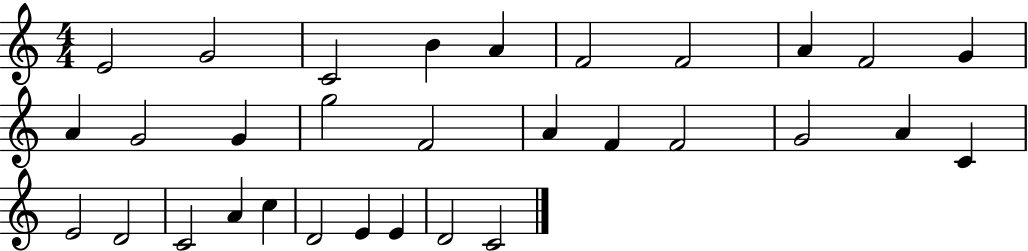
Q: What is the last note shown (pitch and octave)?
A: C4